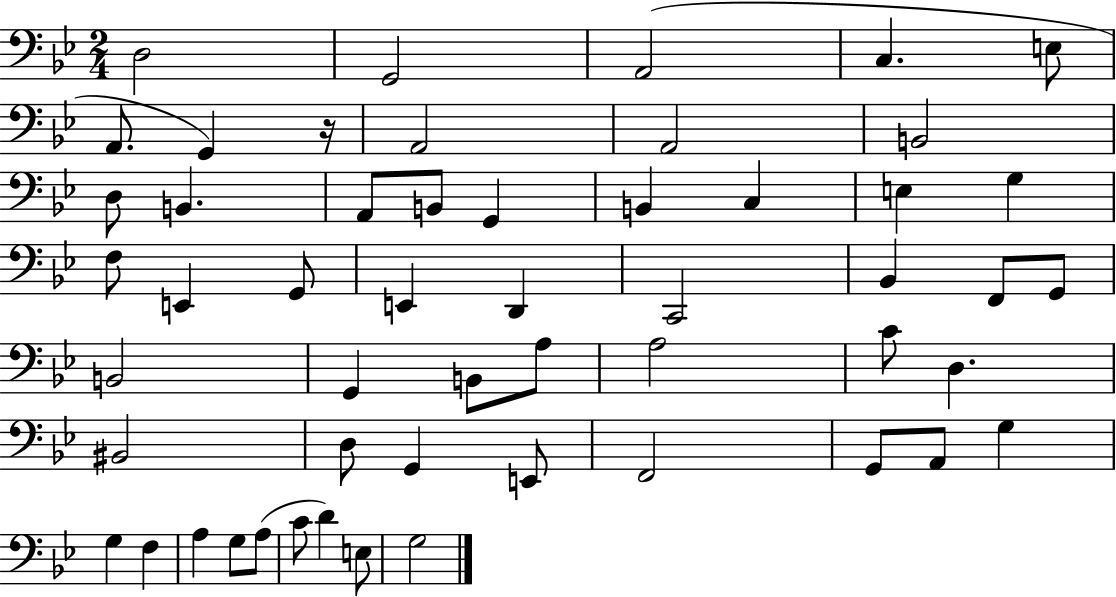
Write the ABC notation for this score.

X:1
T:
M:2/4
L:1/8
K:Bb clef=bass
D,4 | G,,4 | (A,,4 | C,3 =E, |
A,,3/2 G,,2) z/2 | A,,4 | A,,4 | =B,,4 |
D, =B,,3 | A,, =B,, G,,2 | =B,,2 C,2 | =E,2 G,2 |
F, =E,,2 G,, | =E,,2 D,,2 | C,,4 | B,,2 F,, G,, |
=B,,4 | G,,2 =B,, A, | A,4 | C D,3 |
^B,,4 | D, G,,2 =E,, | F,,4 | G,, A,, G,2 |
G,2 F,2 | A,2 G, (A, | C D2) =E, | G,4 |]